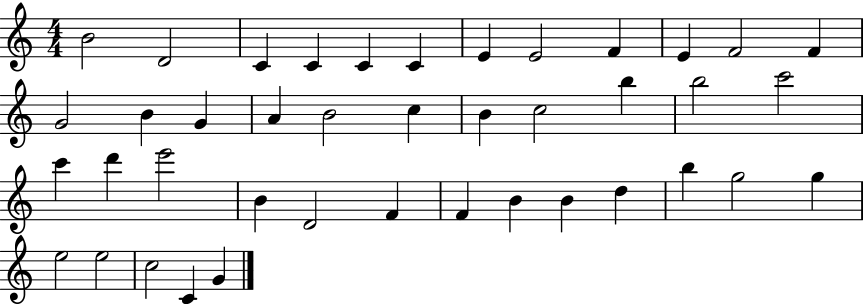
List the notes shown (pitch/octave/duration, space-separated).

B4/h D4/h C4/q C4/q C4/q C4/q E4/q E4/h F4/q E4/q F4/h F4/q G4/h B4/q G4/q A4/q B4/h C5/q B4/q C5/h B5/q B5/h C6/h C6/q D6/q E6/h B4/q D4/h F4/q F4/q B4/q B4/q D5/q B5/q G5/h G5/q E5/h E5/h C5/h C4/q G4/q